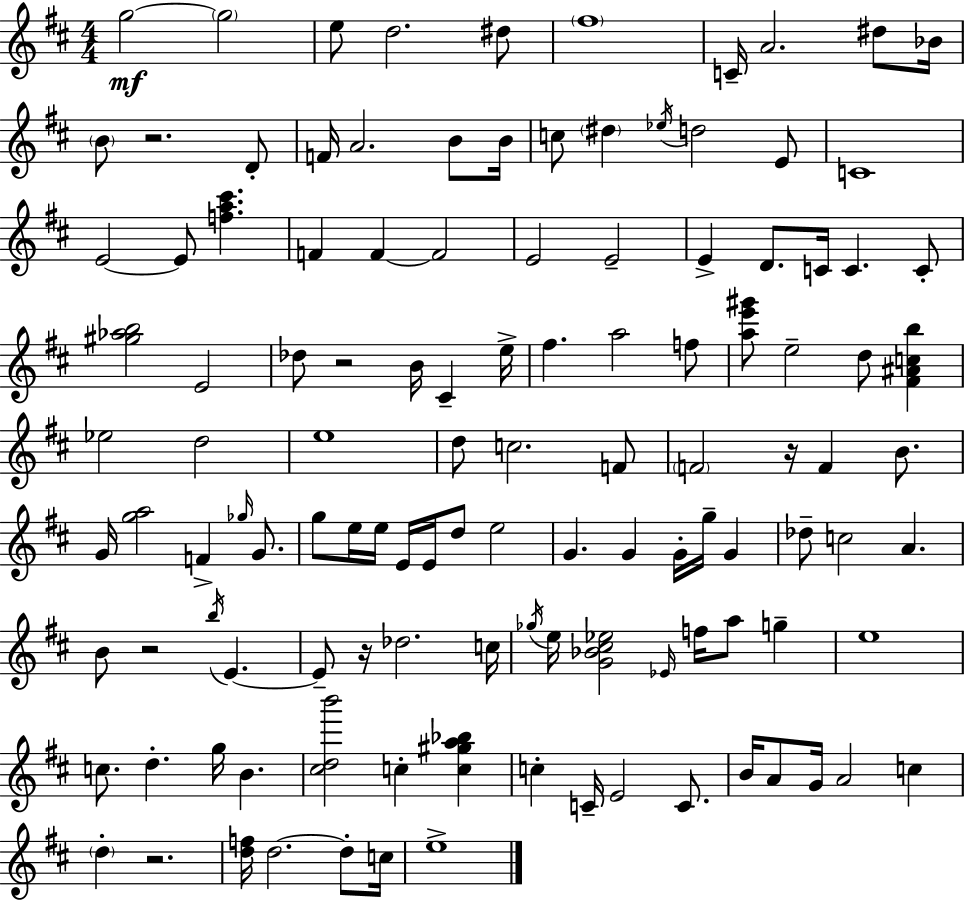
G5/h G5/h E5/e D5/h. D#5/e F#5/w C4/s A4/h. D#5/e Bb4/s B4/e R/h. D4/e F4/s A4/h. B4/e B4/s C5/e D#5/q {Eb5/s} D5/h E4/e C4/w E4/h E4/e [F5,A5,C#6]/q. F4/q F4/q F4/h E4/h E4/h E4/q D4/e. C4/s C4/q. C4/e [G#5,Ab5,B5]/h E4/h Db5/e R/h B4/s C#4/q E5/s F#5/q. A5/h F5/e [A5,E6,G#6]/e E5/h D5/e [F#4,A#4,C5,B5]/q Eb5/h D5/h E5/w D5/e C5/h. F4/e F4/h R/s F4/q B4/e. G4/s [G5,A5]/h F4/q {Gb5/s} G4/e. G5/e E5/s E5/s E4/s E4/s D5/e E5/h G4/q. G4/q G4/s G5/s G4/q Db5/e C5/h A4/q. B4/e R/h {B5/s} E4/q. E4/e R/s Db5/h. C5/s {Gb5/s} E5/s [G4,Bb4,C#5,Eb5]/h {Eb4/s} F5/s A5/e G5/q E5/w C5/e. D5/q. G5/s B4/q. [C#5,D5,B6]/h C5/q [C5,G#5,A5,Bb5]/q C5/q C4/s E4/h C4/e. B4/s A4/e G4/s A4/h C5/q D5/q R/h. [D5,F5]/s D5/h. D5/e C5/s E5/w